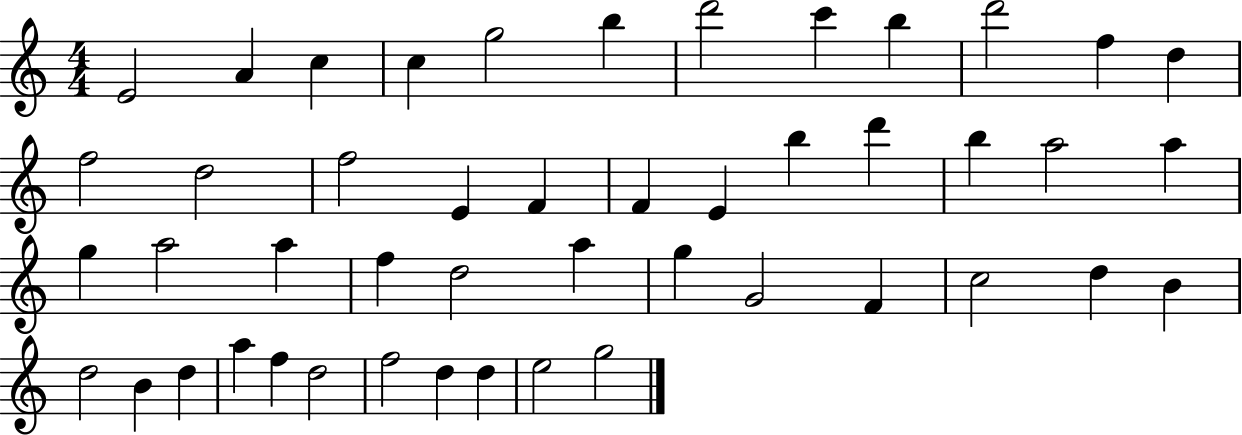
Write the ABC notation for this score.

X:1
T:
M:4/4
L:1/8
K:C
E4 A2 c2 | c2 g4 b2 | d'4 c'2 b2 | d'4 f2 d2 |
f4 d4 | f4 E2 F2 | F2 E2 b2 d'2 | b2 a4 a2 |
g2 a4 a2 | f2 d4 a2 | g2 G4 F2 | c4 d2 B2 |
d4 B2 d2 | a2 f2 d4 | f4 d2 d2 | e4 g4 |]